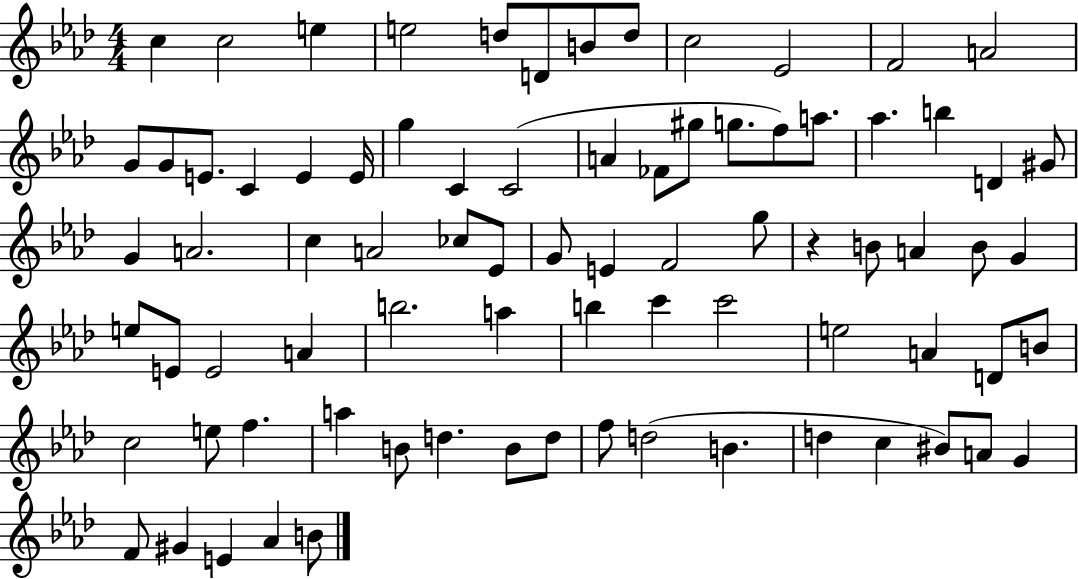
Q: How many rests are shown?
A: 1